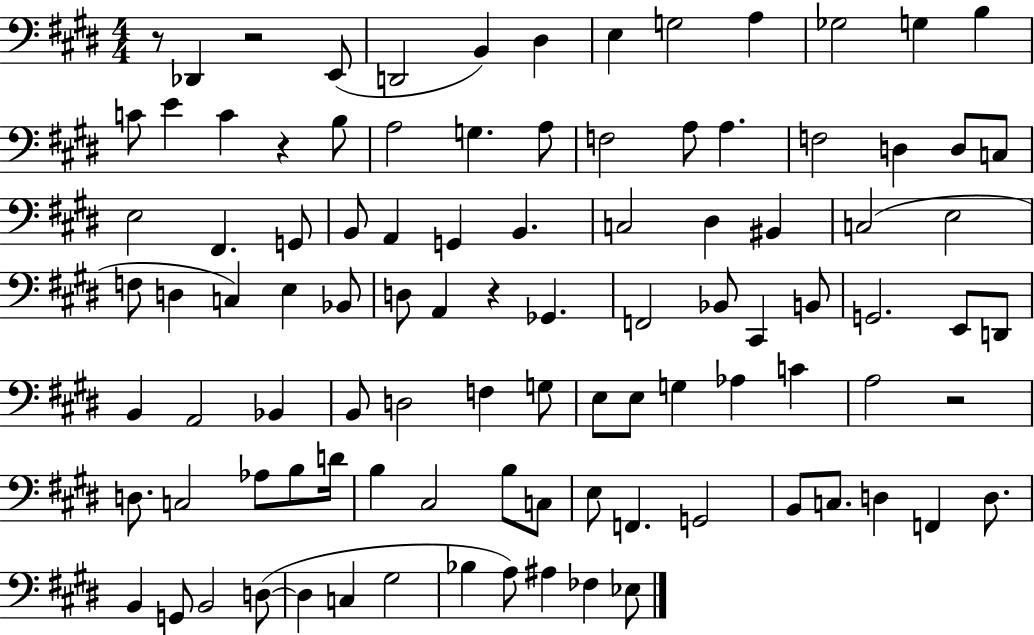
{
  \clef bass
  \numericTimeSignature
  \time 4/4
  \key e \major
  r8 des,4 r2 e,8( | d,2 b,4) dis4 | e4 g2 a4 | ges2 g4 b4 | \break c'8 e'4 c'4 r4 b8 | a2 g4. a8 | f2 a8 a4. | f2 d4 d8 c8 | \break e2 fis,4. g,8 | b,8 a,4 g,4 b,4. | c2 dis4 bis,4 | c2( e2 | \break f8 d4 c4) e4 bes,8 | d8 a,4 r4 ges,4. | f,2 bes,8 cis,4 b,8 | g,2. e,8 d,8 | \break b,4 a,2 bes,4 | b,8 d2 f4 g8 | e8 e8 g4 aes4 c'4 | a2 r2 | \break d8. c2 aes8 b8 d'16 | b4 cis2 b8 c8 | e8 f,4. g,2 | b,8 c8. d4 f,4 d8. | \break b,4 g,8 b,2 d8~( | d4 c4 gis2 | bes4 a8) ais4 fes4 ees8 | \bar "|."
}